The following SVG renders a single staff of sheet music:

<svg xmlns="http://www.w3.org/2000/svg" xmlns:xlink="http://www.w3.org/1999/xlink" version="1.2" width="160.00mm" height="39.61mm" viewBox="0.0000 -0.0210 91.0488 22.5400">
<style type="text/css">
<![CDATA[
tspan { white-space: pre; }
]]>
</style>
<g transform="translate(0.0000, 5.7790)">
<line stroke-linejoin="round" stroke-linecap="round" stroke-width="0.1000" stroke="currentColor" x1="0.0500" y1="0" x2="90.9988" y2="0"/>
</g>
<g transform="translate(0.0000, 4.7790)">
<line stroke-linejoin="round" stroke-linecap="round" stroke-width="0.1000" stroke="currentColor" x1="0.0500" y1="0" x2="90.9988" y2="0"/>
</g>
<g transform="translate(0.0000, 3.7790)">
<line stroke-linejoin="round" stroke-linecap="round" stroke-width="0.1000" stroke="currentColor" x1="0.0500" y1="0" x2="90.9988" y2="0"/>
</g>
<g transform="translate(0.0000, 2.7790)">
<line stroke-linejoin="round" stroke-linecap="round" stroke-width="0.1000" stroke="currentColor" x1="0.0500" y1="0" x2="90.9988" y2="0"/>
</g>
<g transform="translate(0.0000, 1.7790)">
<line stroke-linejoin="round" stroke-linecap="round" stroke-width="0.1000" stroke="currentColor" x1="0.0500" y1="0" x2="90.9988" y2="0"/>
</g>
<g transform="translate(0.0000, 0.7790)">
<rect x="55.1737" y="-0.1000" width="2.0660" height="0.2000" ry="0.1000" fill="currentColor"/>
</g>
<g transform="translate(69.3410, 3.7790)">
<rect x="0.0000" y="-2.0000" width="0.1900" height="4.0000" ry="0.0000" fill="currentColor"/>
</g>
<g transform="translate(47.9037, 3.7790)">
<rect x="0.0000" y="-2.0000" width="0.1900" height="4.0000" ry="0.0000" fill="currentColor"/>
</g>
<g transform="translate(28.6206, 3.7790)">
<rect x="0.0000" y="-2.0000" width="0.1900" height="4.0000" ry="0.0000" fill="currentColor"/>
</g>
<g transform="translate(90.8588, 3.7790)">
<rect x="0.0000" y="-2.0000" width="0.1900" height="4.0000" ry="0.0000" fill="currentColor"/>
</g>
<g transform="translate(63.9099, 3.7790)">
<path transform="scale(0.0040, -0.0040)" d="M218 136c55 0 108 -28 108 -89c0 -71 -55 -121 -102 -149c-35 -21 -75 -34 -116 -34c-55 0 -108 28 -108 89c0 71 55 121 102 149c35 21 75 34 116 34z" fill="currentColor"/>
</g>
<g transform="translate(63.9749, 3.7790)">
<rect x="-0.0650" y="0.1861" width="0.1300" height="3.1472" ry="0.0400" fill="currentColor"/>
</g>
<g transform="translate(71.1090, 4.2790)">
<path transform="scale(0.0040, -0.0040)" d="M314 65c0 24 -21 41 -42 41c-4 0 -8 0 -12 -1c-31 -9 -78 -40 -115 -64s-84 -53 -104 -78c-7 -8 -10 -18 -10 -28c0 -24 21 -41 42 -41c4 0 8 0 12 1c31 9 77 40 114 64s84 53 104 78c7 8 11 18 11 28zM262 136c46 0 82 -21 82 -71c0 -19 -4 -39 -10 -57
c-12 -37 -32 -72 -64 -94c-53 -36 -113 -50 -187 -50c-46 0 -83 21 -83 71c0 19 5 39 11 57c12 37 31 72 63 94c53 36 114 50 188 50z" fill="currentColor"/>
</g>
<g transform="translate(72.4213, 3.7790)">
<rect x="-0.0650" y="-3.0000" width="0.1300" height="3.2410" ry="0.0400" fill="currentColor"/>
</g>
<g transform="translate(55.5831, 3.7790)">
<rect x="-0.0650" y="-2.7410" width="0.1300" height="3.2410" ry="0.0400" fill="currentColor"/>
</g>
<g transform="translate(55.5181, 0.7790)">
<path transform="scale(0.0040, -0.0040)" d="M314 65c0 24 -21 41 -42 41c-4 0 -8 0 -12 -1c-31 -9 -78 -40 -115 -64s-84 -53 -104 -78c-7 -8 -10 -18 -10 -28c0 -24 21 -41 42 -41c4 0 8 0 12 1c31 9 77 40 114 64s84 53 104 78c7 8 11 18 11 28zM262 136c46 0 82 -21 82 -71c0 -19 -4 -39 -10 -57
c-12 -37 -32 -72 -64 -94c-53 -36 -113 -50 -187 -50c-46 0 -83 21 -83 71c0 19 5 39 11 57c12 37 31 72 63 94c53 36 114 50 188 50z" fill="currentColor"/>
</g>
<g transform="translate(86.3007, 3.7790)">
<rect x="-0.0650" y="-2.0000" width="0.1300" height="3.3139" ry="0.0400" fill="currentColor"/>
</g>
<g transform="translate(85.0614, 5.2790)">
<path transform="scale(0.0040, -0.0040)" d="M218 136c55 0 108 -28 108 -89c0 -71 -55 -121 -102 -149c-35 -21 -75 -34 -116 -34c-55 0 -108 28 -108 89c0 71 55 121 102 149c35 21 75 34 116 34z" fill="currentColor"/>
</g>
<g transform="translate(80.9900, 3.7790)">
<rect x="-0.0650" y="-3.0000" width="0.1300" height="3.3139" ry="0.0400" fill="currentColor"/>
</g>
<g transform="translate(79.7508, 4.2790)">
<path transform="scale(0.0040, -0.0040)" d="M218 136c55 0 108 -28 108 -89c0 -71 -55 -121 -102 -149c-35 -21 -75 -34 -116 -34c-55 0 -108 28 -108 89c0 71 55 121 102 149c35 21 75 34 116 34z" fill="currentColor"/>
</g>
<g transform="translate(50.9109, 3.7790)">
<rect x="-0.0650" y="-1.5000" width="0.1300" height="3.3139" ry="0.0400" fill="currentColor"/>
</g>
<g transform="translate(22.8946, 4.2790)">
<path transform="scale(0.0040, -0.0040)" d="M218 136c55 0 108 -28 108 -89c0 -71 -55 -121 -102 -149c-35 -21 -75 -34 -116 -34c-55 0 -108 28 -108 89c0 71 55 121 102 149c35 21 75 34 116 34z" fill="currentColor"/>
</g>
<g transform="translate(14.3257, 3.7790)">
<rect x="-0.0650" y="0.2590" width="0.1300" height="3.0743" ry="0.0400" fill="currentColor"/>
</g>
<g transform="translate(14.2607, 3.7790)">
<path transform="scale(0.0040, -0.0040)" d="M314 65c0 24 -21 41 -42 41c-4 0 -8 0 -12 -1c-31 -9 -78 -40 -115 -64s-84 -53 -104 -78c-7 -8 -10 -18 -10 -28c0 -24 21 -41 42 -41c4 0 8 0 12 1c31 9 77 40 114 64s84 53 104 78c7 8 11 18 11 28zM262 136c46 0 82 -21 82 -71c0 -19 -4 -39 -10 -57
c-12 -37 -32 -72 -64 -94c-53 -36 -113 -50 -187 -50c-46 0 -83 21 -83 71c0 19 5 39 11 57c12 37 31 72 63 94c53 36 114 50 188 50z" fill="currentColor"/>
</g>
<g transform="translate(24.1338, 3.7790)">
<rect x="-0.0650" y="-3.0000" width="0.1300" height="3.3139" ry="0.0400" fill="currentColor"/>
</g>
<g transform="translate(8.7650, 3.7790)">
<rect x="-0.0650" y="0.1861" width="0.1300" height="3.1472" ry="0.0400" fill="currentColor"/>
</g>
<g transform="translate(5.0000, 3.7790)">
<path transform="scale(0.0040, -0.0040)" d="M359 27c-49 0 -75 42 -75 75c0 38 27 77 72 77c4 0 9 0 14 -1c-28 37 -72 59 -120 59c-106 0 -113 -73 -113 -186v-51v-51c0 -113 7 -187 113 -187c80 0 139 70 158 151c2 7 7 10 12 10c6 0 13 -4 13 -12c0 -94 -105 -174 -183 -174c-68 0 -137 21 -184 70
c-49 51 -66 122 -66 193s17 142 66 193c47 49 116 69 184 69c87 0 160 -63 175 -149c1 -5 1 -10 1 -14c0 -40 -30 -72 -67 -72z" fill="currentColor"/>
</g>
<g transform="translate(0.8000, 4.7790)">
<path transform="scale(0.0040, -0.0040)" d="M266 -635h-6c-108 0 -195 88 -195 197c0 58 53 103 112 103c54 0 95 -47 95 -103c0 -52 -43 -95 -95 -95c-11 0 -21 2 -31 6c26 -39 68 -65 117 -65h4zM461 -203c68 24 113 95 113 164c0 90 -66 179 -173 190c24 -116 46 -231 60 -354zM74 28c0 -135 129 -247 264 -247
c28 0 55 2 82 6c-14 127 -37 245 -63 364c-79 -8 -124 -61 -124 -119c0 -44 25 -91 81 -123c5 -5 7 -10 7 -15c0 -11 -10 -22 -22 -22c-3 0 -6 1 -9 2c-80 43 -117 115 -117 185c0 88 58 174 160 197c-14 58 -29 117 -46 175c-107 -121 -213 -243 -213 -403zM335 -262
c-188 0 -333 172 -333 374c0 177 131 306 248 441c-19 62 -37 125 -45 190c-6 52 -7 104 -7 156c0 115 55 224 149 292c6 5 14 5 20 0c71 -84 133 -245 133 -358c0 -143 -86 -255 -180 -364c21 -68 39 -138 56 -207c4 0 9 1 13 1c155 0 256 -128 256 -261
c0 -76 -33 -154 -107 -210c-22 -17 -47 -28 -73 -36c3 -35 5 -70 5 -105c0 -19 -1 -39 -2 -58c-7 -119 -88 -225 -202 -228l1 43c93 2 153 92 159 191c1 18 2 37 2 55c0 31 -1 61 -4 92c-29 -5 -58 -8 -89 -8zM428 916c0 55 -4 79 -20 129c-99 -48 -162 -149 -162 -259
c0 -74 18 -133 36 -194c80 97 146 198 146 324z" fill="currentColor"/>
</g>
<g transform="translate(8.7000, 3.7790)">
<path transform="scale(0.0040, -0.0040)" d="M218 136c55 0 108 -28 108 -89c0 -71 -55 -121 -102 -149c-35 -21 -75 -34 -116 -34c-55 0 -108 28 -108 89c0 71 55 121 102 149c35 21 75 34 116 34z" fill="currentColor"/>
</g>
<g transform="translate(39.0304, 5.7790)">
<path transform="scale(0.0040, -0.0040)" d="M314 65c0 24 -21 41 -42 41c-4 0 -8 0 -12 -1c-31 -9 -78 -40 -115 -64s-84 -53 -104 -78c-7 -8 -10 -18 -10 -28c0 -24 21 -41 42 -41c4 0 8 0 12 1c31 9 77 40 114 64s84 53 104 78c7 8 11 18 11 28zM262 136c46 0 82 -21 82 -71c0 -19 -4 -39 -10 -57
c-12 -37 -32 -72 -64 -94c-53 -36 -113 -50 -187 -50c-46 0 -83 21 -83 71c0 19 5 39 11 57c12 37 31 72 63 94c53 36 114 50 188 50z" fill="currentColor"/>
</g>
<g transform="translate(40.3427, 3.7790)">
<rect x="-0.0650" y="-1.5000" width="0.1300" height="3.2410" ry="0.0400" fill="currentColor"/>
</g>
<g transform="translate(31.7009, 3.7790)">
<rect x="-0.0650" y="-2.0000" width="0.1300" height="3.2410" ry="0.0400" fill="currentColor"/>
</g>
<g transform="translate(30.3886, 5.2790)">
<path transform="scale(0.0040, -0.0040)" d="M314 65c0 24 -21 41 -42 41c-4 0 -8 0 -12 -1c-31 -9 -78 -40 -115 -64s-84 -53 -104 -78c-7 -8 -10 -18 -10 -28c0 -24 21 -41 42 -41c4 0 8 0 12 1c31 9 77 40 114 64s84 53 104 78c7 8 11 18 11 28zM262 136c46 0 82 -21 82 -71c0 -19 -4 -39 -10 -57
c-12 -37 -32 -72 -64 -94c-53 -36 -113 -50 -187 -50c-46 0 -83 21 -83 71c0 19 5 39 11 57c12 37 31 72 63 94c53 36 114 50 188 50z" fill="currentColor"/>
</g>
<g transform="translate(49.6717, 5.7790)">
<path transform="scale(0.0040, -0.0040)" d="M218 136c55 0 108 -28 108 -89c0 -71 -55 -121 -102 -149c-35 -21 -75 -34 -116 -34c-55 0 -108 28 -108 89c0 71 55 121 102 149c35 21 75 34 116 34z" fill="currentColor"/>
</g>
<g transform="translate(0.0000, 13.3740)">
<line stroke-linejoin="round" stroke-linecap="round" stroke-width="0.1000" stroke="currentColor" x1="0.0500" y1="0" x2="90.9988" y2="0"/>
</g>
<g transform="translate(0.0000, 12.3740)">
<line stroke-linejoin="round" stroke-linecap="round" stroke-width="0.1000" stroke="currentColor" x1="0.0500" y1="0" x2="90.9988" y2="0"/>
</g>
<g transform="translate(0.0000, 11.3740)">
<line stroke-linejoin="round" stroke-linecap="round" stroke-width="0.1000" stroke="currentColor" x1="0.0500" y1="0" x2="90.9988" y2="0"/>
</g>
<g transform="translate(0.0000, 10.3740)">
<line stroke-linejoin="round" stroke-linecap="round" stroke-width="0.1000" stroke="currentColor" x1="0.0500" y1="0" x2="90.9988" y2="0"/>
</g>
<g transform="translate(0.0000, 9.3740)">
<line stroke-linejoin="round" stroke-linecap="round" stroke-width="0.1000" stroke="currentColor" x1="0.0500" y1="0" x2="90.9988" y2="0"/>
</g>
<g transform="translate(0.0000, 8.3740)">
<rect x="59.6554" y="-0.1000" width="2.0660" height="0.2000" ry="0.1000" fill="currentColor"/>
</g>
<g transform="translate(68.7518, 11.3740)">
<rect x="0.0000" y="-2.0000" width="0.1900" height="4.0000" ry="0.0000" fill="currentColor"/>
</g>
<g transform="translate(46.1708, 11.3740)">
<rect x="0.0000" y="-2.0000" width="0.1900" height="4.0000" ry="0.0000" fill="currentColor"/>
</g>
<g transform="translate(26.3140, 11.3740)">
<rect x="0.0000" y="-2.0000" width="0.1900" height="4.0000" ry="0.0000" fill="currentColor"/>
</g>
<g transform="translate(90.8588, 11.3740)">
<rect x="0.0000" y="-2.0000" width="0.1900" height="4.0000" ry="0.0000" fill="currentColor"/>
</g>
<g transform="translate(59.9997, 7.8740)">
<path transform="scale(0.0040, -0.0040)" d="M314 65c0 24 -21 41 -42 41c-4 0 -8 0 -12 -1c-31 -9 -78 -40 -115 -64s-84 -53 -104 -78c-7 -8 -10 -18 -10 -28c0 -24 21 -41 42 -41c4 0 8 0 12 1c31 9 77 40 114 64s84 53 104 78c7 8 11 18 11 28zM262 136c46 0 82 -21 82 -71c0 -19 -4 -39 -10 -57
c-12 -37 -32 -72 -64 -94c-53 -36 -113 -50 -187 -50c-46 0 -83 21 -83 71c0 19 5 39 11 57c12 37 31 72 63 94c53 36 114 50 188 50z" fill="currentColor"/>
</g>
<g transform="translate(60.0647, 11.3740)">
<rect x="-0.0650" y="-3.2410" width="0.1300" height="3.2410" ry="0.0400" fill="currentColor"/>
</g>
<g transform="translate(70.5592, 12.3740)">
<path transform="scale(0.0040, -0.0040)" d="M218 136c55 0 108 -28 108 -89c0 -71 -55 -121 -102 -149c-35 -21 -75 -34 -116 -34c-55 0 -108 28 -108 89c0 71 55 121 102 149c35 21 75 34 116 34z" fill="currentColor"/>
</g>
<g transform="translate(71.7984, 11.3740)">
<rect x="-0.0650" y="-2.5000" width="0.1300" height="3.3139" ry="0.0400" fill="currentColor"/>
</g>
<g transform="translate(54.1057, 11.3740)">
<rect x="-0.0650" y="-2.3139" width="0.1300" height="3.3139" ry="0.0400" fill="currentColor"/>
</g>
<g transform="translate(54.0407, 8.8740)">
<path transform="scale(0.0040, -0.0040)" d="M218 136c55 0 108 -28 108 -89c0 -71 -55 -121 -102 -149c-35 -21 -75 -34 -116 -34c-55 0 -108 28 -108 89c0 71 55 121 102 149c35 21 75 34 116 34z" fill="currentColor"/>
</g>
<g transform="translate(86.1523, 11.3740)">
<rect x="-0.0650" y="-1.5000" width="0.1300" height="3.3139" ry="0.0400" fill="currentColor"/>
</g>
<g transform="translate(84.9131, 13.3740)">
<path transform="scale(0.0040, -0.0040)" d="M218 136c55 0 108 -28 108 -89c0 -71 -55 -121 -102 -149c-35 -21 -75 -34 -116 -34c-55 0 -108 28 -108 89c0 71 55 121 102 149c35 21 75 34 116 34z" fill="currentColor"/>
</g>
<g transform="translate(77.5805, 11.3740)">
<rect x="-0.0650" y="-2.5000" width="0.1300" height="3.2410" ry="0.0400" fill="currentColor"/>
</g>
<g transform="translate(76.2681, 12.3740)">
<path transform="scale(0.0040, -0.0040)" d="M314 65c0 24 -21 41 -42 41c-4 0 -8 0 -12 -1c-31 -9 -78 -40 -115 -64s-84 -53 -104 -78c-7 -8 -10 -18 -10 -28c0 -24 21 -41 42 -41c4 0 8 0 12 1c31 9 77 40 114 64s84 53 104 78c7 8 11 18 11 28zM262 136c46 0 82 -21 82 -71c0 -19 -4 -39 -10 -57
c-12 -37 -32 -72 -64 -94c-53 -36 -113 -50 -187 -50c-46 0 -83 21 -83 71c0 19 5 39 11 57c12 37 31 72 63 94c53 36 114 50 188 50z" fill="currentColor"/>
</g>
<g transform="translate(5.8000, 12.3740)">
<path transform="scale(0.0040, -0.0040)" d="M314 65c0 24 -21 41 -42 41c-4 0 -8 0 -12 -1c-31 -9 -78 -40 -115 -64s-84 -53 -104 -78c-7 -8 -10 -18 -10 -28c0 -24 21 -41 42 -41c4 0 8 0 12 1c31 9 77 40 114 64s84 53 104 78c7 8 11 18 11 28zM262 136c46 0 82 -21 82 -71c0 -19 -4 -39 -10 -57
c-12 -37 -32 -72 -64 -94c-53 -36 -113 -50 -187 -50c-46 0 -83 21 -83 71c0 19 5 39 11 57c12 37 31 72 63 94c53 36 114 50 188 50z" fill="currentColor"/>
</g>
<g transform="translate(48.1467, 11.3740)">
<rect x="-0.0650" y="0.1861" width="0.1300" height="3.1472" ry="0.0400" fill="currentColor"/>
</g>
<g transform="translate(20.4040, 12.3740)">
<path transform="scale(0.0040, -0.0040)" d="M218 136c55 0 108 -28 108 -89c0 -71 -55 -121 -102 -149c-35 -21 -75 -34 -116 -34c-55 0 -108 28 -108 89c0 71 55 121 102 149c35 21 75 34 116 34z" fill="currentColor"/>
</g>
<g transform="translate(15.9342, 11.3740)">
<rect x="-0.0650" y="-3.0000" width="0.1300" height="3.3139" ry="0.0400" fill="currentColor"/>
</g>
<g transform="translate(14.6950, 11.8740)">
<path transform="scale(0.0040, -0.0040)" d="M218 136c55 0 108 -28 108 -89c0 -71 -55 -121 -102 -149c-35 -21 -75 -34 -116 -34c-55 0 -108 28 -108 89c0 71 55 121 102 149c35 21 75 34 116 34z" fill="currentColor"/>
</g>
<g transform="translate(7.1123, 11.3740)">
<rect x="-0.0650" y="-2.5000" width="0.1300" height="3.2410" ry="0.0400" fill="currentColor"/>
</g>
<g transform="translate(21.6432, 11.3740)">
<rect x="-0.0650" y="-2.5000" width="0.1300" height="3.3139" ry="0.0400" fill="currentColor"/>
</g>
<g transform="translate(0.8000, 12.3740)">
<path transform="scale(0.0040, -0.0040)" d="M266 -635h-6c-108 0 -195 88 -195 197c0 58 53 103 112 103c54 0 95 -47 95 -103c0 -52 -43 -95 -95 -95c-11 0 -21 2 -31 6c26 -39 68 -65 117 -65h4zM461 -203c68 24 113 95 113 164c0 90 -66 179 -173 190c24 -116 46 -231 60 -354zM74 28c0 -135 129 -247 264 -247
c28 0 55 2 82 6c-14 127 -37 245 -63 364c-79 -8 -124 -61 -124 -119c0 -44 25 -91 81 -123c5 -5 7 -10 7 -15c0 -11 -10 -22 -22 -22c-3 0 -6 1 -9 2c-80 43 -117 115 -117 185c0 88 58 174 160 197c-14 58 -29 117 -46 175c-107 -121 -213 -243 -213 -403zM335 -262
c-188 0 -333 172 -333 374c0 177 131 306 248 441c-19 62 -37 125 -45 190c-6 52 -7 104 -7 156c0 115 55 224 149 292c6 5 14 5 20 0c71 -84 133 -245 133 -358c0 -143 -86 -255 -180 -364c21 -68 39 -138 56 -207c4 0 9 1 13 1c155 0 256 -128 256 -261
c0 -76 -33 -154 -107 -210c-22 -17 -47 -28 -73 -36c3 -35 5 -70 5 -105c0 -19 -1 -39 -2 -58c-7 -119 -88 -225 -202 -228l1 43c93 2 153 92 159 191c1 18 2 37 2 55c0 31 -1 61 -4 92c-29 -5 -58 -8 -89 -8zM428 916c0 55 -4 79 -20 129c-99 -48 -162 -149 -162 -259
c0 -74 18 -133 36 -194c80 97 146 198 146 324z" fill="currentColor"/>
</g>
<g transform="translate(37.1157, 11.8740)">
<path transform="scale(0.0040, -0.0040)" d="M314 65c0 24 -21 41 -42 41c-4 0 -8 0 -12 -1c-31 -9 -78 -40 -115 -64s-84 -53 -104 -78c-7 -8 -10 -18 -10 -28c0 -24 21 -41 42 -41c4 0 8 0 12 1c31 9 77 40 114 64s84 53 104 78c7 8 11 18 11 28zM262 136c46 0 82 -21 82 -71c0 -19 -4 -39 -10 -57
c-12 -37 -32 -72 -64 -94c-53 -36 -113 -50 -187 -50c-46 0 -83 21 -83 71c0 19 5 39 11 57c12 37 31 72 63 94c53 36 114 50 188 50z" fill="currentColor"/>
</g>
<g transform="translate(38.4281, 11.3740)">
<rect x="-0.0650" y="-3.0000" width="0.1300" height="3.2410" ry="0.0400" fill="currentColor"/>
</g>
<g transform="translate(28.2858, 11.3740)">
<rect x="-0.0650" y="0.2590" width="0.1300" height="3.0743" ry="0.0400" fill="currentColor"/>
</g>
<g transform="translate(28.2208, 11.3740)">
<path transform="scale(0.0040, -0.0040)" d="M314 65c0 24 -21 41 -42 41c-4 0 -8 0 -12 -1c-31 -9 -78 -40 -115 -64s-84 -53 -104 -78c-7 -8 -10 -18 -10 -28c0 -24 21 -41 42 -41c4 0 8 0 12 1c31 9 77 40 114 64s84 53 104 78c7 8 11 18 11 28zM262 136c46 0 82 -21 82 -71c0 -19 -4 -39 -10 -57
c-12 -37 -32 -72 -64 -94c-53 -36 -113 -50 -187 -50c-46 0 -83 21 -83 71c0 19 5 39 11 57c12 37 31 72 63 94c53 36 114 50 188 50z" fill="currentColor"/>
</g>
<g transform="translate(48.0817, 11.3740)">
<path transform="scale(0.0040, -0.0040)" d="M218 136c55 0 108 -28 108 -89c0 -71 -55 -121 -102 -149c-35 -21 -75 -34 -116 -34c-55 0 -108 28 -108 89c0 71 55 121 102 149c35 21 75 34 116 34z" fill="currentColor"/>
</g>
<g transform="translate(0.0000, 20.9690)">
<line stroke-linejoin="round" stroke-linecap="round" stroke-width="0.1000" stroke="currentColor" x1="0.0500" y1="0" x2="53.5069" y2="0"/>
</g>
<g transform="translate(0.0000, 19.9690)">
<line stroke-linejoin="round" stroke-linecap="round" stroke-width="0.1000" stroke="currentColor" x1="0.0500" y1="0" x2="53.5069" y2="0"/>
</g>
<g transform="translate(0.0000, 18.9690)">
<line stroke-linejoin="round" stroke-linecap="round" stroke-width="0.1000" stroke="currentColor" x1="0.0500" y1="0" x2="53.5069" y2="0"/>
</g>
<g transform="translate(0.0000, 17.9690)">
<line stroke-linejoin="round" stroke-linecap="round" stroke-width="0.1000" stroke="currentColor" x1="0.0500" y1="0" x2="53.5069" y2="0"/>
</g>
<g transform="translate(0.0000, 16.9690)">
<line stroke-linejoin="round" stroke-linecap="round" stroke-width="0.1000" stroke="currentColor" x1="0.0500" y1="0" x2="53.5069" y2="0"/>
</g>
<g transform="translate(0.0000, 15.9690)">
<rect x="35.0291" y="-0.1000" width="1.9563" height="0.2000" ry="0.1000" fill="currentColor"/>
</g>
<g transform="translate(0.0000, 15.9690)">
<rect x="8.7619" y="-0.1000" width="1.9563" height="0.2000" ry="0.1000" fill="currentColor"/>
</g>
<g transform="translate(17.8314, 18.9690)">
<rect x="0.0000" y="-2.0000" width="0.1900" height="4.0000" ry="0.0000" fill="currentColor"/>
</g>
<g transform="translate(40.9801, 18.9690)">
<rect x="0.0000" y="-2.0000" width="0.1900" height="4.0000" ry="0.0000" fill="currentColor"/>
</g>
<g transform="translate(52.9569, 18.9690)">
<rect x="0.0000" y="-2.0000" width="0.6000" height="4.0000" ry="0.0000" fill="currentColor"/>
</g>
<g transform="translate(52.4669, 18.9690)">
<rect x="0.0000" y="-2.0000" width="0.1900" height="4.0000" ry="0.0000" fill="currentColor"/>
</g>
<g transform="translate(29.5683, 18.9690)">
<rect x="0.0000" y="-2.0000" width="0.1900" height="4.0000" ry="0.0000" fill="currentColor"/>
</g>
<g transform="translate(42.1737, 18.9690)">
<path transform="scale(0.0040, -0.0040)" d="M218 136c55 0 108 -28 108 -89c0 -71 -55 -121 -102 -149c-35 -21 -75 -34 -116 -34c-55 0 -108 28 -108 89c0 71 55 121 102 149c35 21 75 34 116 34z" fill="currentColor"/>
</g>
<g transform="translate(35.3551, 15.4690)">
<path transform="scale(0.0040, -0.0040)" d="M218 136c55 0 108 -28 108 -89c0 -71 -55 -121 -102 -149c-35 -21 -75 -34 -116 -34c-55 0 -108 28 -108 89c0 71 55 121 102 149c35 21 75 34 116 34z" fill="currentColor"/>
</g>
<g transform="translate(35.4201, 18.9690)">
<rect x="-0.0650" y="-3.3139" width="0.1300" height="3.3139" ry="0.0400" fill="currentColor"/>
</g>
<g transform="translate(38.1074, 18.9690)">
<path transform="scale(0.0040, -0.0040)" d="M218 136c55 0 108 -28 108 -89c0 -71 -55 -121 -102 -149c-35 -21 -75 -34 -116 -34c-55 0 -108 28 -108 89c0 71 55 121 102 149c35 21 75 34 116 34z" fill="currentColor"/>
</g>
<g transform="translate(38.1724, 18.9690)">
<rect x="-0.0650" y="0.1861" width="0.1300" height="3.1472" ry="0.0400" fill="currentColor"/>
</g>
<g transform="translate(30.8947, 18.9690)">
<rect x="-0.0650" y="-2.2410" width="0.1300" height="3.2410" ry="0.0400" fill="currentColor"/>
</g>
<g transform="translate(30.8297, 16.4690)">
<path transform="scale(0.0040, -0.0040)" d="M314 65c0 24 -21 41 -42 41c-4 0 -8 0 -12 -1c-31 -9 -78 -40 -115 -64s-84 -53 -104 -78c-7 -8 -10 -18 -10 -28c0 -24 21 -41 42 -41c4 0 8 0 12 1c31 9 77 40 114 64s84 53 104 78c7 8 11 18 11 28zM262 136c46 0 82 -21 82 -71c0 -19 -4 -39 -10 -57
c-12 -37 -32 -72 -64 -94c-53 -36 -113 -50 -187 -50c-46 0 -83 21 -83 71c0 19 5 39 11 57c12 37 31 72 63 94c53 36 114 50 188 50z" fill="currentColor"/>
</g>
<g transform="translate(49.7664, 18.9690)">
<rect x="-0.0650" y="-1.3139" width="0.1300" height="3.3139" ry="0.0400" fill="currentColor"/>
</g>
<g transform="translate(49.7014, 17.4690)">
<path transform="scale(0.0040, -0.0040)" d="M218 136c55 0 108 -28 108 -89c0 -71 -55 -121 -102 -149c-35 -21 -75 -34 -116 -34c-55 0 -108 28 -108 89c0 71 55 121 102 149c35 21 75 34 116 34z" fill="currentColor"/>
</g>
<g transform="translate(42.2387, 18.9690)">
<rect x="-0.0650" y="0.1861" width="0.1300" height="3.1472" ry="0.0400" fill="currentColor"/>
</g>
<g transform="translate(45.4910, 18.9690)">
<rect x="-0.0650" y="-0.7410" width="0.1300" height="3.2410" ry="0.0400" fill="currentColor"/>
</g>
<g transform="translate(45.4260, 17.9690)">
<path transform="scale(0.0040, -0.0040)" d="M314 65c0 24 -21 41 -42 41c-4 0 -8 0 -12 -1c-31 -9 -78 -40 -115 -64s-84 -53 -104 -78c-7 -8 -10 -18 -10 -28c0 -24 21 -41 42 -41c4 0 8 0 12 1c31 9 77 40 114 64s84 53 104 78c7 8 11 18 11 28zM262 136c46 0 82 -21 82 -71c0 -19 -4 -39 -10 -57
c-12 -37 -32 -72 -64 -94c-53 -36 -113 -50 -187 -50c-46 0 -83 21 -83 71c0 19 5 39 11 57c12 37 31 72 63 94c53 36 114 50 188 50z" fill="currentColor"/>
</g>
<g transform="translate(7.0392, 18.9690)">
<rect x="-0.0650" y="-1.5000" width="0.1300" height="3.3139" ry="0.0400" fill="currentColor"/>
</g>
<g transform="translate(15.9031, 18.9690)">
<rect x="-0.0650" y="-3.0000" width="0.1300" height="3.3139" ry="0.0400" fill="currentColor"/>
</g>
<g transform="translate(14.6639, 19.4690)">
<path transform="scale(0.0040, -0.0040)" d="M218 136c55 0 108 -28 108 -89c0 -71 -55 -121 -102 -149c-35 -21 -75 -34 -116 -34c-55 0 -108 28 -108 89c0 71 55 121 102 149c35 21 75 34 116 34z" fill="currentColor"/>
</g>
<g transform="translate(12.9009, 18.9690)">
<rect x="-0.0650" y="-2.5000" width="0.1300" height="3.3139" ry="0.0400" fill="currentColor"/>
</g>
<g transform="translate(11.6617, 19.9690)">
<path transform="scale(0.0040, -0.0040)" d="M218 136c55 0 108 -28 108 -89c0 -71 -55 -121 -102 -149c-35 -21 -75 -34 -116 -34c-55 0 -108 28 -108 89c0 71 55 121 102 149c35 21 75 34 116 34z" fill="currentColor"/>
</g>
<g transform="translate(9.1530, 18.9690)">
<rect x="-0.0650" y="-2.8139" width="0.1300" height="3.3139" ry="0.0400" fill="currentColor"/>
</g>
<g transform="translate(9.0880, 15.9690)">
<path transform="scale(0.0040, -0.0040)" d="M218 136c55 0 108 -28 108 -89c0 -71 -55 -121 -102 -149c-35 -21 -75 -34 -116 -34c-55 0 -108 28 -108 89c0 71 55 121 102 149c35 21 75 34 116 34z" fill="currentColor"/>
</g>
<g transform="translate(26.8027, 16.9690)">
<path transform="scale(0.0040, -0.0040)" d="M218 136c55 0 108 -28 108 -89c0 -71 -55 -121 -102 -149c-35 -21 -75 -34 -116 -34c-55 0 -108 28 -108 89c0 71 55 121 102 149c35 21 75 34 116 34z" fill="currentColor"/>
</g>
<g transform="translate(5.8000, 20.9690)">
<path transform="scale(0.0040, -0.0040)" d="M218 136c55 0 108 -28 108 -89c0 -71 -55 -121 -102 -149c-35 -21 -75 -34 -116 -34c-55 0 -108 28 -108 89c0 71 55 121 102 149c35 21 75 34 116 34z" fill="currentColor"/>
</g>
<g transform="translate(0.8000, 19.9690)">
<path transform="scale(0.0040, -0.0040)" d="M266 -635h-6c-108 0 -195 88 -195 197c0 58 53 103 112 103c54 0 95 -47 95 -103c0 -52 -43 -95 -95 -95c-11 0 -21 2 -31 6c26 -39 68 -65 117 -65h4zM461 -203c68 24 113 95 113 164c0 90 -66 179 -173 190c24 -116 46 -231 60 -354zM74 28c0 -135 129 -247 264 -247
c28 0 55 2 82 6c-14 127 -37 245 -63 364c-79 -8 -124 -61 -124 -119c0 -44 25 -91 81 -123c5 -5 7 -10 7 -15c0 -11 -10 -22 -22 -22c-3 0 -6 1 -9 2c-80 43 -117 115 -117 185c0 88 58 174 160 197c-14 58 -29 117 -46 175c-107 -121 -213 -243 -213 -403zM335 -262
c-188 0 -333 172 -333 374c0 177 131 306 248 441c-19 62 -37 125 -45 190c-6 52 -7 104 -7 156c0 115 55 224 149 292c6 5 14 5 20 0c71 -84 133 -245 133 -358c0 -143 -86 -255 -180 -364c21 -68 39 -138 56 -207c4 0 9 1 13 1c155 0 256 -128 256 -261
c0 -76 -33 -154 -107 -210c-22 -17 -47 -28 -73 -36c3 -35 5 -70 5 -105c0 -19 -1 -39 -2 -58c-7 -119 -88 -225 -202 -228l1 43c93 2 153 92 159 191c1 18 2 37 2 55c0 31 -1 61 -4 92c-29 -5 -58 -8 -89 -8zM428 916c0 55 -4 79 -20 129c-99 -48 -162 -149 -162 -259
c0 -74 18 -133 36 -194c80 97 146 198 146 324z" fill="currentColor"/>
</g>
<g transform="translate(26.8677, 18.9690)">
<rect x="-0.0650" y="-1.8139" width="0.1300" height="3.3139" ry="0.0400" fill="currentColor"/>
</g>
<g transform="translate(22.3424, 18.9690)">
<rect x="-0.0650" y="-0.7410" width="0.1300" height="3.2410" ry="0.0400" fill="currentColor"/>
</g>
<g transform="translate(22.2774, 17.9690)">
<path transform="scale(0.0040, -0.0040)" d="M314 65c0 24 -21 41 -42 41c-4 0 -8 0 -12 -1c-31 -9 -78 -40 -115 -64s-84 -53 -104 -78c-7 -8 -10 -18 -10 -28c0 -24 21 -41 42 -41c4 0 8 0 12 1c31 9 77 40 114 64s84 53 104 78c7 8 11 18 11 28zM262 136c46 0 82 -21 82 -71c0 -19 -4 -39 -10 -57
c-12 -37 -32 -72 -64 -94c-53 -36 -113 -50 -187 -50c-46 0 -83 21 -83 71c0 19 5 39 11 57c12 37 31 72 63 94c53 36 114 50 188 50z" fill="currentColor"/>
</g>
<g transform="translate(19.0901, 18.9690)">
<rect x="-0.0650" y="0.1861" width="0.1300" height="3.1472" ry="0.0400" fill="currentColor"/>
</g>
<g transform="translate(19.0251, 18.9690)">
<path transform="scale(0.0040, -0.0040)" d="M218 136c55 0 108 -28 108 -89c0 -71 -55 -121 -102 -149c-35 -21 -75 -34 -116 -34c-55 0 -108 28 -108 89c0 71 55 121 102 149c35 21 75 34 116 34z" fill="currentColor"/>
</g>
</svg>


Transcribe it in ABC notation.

X:1
T:
M:C
L:1/8
K:C
B2 B4 A2 | F4 E4 | E2 a4 B2 | A4 A2 F2 |
G4 A2 G2 | B4 A4 | B2 g2 b4 | G2 G4 E2 |
E2 a2 G2 A2 | B2 d4 f2 | g4 b2 B2 | B2 d4 e2 |]